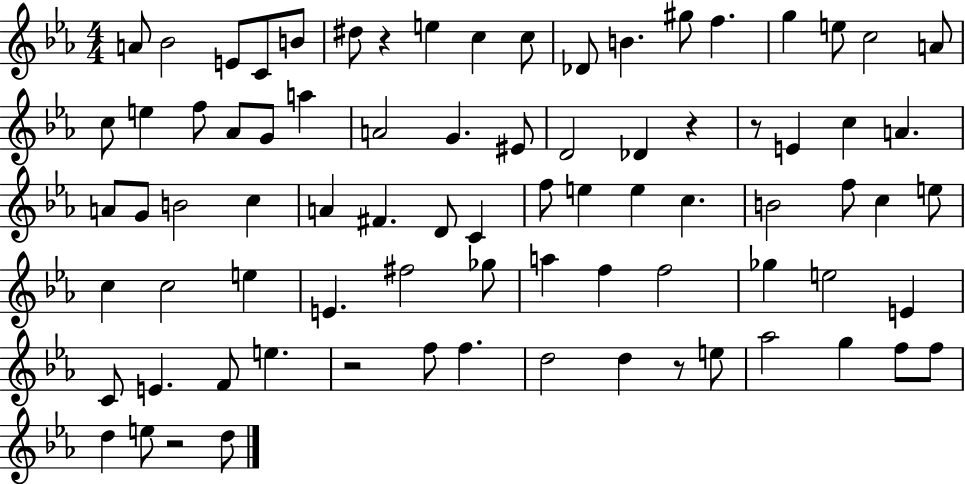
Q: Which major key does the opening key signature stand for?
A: Eb major